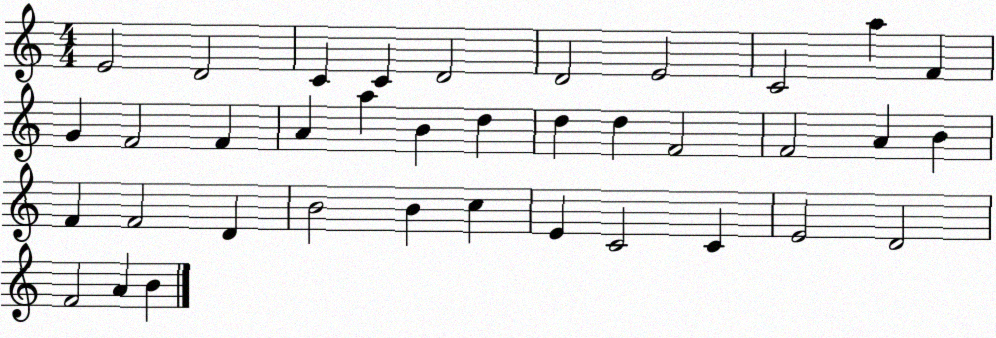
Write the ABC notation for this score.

X:1
T:
M:4/4
L:1/8
K:C
E4 D4 | C2 C2 D4 | D4 E4 | C4 a2 F2 |
G2 F4 F2 | A2 a2 B2 d2 | d2 d2 F4 | F4 A2 B2 |
F2 F4 D2 | B4 B2 c2 | E2 C4 C2 | E4 D4 |
F4 A2 B2 |]